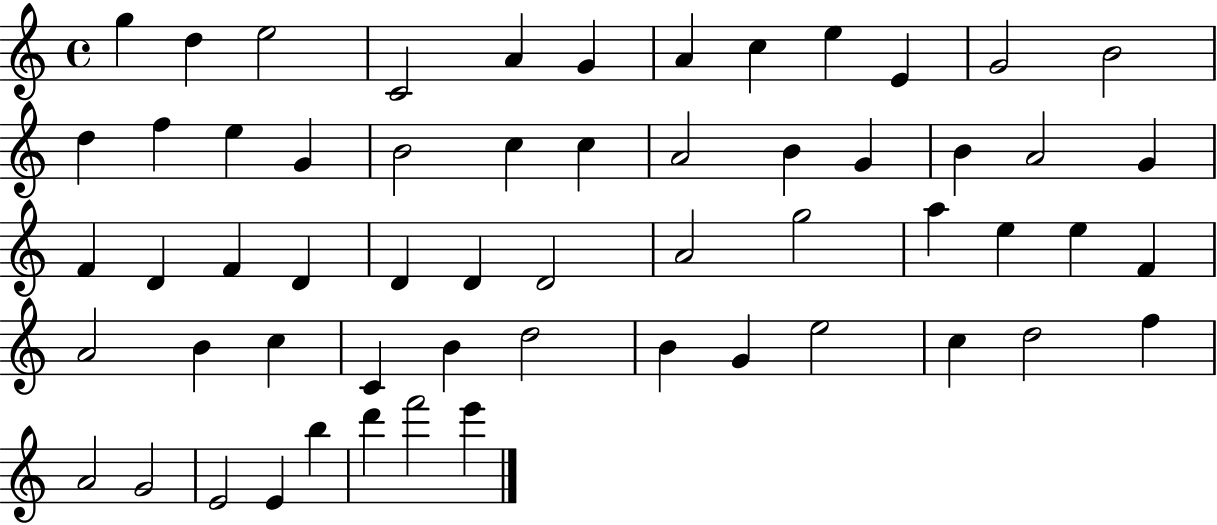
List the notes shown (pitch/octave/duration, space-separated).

G5/q D5/q E5/h C4/h A4/q G4/q A4/q C5/q E5/q E4/q G4/h B4/h D5/q F5/q E5/q G4/q B4/h C5/q C5/q A4/h B4/q G4/q B4/q A4/h G4/q F4/q D4/q F4/q D4/q D4/q D4/q D4/h A4/h G5/h A5/q E5/q E5/q F4/q A4/h B4/q C5/q C4/q B4/q D5/h B4/q G4/q E5/h C5/q D5/h F5/q A4/h G4/h E4/h E4/q B5/q D6/q F6/h E6/q